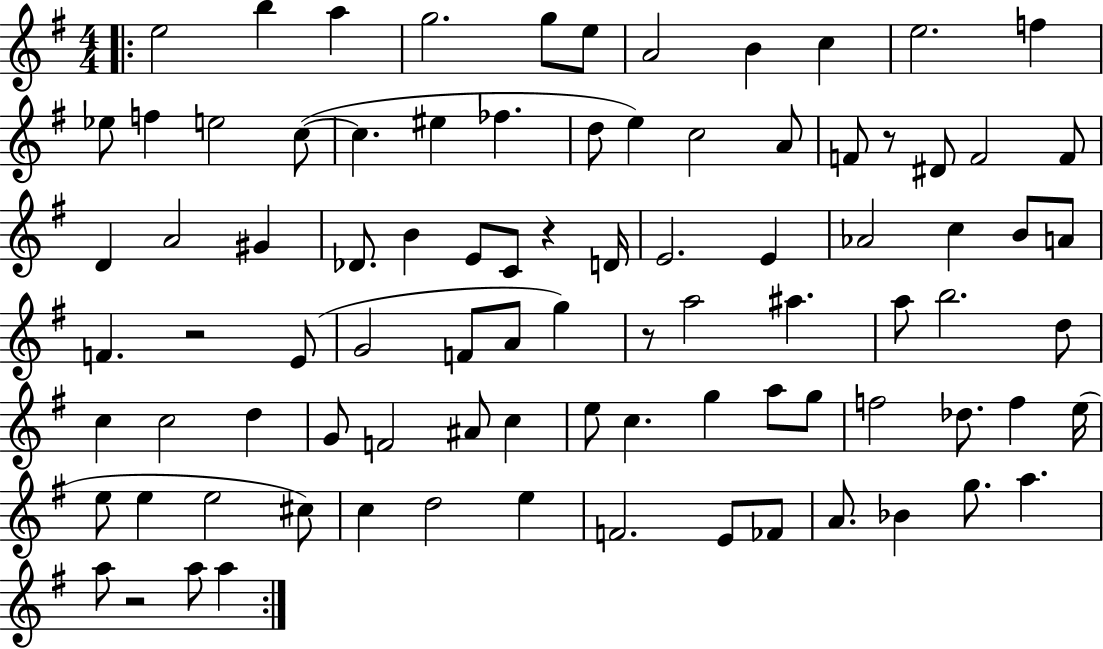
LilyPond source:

{
  \clef treble
  \numericTimeSignature
  \time 4/4
  \key g \major
  \repeat volta 2 { \bar ".|:" e''2 b''4 a''4 | g''2. g''8 e''8 | a'2 b'4 c''4 | e''2. f''4 | \break ees''8 f''4 e''2 c''8~( | c''4. eis''4 fes''4. | d''8 e''4) c''2 a'8 | f'8 r8 dis'8 f'2 f'8 | \break d'4 a'2 gis'4 | des'8. b'4 e'8 c'8 r4 d'16 | e'2. e'4 | aes'2 c''4 b'8 a'8 | \break f'4. r2 e'8( | g'2 f'8 a'8 g''4) | r8 a''2 ais''4. | a''8 b''2. d''8 | \break c''4 c''2 d''4 | g'8 f'2 ais'8 c''4 | e''8 c''4. g''4 a''8 g''8 | f''2 des''8. f''4 e''16( | \break e''8 e''4 e''2 cis''8) | c''4 d''2 e''4 | f'2. e'8 fes'8 | a'8. bes'4 g''8. a''4. | \break a''8 r2 a''8 a''4 | }
}